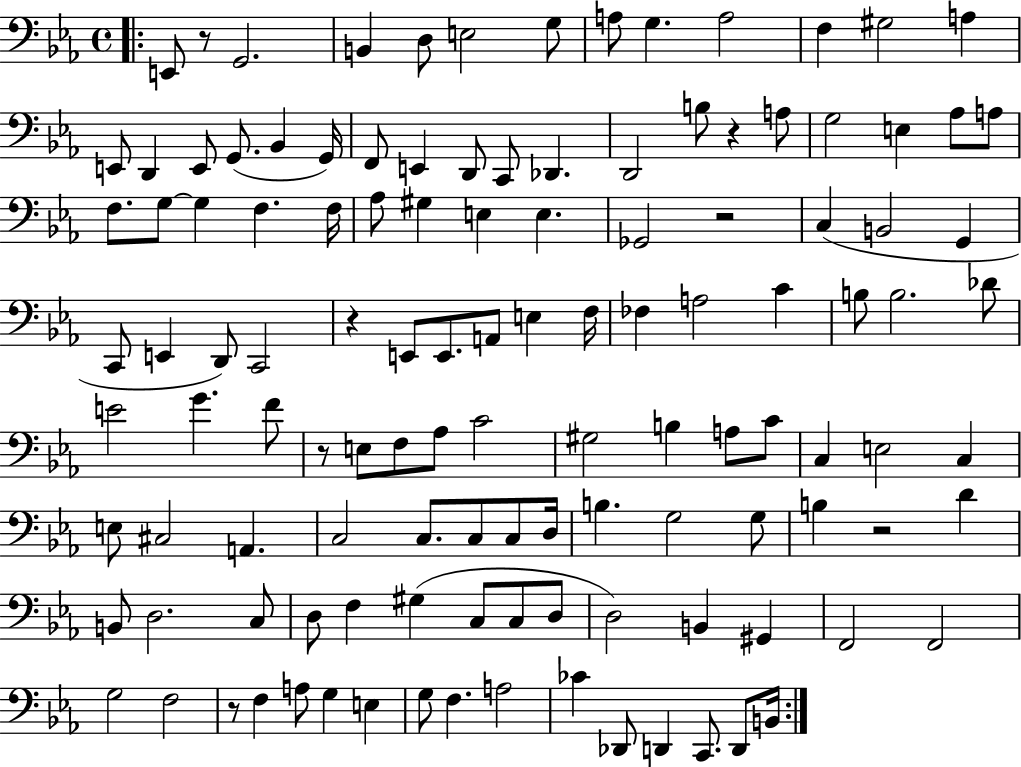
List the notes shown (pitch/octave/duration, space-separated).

E2/e R/e G2/h. B2/q D3/e E3/h G3/e A3/e G3/q. A3/h F3/q G#3/h A3/q E2/e D2/q E2/e G2/e. Bb2/q G2/s F2/e E2/q D2/e C2/e Db2/q. D2/h B3/e R/q A3/e G3/h E3/q Ab3/e A3/e F3/e. G3/e G3/q F3/q. F3/s Ab3/e G#3/q E3/q E3/q. Gb2/h R/h C3/q B2/h G2/q C2/e E2/q D2/e C2/h R/q E2/e E2/e. A2/e E3/q F3/s Fb3/q A3/h C4/q B3/e B3/h. Db4/e E4/h G4/q. F4/e R/e E3/e F3/e Ab3/e C4/h G#3/h B3/q A3/e C4/e C3/q E3/h C3/q E3/e C#3/h A2/q. C3/h C3/e. C3/e C3/e D3/s B3/q. G3/h G3/e B3/q R/h D4/q B2/e D3/h. C3/e D3/e F3/q G#3/q C3/e C3/e D3/e D3/h B2/q G#2/q F2/h F2/h G3/h F3/h R/e F3/q A3/e G3/q E3/q G3/e F3/q. A3/h Cb4/q Db2/e D2/q C2/e. D2/e B2/s